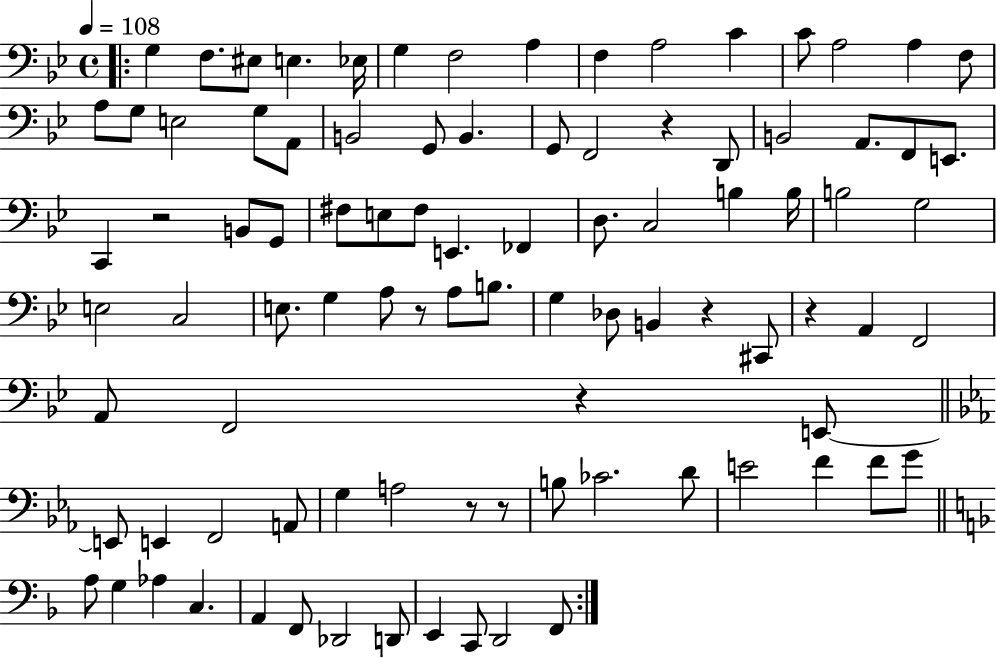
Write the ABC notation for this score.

X:1
T:
M:C
L:1/8
Q:1/4=108
K:Bb clef=bass
|: G,2 F,3/2 ^E, =E,3 _E,/2 | G,2 F,4 A,2 | F,2 A,4 C2 | C A,4 A,2 F, |
A, G, =E,4 G, A,, | =B,,4 G,, =B,,3 | G,, F,,4 z2 D,, | =B,,4 A,,3/2 F,, =E,,3/2 |
C,,2 z4 =B,, G,, | ^F, =E, ^F, =E,,3 _F,,2 | D,3/2 C,4 =B,2 =B,/2 | =B,4 G,4 |
=E,4 C,4 | =E,3/2 G,2 A, z A, =B,3/2 | G,2 _D, =B,,2 z2 ^C,, | z2 A,,2 F,,4 |
A,, F,,4 z2 =E,,- ||
K:Eb clef=bass
=E,, =E,,2 F,,4 =A,, | G,2 =A,4 z z | =B, _C6 D | =E4 F2 F G ||
K:F clef=bass
A, G,2 _A,2 C,3 | A,,2 F,, _D,,4 =D,, | E,,2 C,, D,,4 F,, :|